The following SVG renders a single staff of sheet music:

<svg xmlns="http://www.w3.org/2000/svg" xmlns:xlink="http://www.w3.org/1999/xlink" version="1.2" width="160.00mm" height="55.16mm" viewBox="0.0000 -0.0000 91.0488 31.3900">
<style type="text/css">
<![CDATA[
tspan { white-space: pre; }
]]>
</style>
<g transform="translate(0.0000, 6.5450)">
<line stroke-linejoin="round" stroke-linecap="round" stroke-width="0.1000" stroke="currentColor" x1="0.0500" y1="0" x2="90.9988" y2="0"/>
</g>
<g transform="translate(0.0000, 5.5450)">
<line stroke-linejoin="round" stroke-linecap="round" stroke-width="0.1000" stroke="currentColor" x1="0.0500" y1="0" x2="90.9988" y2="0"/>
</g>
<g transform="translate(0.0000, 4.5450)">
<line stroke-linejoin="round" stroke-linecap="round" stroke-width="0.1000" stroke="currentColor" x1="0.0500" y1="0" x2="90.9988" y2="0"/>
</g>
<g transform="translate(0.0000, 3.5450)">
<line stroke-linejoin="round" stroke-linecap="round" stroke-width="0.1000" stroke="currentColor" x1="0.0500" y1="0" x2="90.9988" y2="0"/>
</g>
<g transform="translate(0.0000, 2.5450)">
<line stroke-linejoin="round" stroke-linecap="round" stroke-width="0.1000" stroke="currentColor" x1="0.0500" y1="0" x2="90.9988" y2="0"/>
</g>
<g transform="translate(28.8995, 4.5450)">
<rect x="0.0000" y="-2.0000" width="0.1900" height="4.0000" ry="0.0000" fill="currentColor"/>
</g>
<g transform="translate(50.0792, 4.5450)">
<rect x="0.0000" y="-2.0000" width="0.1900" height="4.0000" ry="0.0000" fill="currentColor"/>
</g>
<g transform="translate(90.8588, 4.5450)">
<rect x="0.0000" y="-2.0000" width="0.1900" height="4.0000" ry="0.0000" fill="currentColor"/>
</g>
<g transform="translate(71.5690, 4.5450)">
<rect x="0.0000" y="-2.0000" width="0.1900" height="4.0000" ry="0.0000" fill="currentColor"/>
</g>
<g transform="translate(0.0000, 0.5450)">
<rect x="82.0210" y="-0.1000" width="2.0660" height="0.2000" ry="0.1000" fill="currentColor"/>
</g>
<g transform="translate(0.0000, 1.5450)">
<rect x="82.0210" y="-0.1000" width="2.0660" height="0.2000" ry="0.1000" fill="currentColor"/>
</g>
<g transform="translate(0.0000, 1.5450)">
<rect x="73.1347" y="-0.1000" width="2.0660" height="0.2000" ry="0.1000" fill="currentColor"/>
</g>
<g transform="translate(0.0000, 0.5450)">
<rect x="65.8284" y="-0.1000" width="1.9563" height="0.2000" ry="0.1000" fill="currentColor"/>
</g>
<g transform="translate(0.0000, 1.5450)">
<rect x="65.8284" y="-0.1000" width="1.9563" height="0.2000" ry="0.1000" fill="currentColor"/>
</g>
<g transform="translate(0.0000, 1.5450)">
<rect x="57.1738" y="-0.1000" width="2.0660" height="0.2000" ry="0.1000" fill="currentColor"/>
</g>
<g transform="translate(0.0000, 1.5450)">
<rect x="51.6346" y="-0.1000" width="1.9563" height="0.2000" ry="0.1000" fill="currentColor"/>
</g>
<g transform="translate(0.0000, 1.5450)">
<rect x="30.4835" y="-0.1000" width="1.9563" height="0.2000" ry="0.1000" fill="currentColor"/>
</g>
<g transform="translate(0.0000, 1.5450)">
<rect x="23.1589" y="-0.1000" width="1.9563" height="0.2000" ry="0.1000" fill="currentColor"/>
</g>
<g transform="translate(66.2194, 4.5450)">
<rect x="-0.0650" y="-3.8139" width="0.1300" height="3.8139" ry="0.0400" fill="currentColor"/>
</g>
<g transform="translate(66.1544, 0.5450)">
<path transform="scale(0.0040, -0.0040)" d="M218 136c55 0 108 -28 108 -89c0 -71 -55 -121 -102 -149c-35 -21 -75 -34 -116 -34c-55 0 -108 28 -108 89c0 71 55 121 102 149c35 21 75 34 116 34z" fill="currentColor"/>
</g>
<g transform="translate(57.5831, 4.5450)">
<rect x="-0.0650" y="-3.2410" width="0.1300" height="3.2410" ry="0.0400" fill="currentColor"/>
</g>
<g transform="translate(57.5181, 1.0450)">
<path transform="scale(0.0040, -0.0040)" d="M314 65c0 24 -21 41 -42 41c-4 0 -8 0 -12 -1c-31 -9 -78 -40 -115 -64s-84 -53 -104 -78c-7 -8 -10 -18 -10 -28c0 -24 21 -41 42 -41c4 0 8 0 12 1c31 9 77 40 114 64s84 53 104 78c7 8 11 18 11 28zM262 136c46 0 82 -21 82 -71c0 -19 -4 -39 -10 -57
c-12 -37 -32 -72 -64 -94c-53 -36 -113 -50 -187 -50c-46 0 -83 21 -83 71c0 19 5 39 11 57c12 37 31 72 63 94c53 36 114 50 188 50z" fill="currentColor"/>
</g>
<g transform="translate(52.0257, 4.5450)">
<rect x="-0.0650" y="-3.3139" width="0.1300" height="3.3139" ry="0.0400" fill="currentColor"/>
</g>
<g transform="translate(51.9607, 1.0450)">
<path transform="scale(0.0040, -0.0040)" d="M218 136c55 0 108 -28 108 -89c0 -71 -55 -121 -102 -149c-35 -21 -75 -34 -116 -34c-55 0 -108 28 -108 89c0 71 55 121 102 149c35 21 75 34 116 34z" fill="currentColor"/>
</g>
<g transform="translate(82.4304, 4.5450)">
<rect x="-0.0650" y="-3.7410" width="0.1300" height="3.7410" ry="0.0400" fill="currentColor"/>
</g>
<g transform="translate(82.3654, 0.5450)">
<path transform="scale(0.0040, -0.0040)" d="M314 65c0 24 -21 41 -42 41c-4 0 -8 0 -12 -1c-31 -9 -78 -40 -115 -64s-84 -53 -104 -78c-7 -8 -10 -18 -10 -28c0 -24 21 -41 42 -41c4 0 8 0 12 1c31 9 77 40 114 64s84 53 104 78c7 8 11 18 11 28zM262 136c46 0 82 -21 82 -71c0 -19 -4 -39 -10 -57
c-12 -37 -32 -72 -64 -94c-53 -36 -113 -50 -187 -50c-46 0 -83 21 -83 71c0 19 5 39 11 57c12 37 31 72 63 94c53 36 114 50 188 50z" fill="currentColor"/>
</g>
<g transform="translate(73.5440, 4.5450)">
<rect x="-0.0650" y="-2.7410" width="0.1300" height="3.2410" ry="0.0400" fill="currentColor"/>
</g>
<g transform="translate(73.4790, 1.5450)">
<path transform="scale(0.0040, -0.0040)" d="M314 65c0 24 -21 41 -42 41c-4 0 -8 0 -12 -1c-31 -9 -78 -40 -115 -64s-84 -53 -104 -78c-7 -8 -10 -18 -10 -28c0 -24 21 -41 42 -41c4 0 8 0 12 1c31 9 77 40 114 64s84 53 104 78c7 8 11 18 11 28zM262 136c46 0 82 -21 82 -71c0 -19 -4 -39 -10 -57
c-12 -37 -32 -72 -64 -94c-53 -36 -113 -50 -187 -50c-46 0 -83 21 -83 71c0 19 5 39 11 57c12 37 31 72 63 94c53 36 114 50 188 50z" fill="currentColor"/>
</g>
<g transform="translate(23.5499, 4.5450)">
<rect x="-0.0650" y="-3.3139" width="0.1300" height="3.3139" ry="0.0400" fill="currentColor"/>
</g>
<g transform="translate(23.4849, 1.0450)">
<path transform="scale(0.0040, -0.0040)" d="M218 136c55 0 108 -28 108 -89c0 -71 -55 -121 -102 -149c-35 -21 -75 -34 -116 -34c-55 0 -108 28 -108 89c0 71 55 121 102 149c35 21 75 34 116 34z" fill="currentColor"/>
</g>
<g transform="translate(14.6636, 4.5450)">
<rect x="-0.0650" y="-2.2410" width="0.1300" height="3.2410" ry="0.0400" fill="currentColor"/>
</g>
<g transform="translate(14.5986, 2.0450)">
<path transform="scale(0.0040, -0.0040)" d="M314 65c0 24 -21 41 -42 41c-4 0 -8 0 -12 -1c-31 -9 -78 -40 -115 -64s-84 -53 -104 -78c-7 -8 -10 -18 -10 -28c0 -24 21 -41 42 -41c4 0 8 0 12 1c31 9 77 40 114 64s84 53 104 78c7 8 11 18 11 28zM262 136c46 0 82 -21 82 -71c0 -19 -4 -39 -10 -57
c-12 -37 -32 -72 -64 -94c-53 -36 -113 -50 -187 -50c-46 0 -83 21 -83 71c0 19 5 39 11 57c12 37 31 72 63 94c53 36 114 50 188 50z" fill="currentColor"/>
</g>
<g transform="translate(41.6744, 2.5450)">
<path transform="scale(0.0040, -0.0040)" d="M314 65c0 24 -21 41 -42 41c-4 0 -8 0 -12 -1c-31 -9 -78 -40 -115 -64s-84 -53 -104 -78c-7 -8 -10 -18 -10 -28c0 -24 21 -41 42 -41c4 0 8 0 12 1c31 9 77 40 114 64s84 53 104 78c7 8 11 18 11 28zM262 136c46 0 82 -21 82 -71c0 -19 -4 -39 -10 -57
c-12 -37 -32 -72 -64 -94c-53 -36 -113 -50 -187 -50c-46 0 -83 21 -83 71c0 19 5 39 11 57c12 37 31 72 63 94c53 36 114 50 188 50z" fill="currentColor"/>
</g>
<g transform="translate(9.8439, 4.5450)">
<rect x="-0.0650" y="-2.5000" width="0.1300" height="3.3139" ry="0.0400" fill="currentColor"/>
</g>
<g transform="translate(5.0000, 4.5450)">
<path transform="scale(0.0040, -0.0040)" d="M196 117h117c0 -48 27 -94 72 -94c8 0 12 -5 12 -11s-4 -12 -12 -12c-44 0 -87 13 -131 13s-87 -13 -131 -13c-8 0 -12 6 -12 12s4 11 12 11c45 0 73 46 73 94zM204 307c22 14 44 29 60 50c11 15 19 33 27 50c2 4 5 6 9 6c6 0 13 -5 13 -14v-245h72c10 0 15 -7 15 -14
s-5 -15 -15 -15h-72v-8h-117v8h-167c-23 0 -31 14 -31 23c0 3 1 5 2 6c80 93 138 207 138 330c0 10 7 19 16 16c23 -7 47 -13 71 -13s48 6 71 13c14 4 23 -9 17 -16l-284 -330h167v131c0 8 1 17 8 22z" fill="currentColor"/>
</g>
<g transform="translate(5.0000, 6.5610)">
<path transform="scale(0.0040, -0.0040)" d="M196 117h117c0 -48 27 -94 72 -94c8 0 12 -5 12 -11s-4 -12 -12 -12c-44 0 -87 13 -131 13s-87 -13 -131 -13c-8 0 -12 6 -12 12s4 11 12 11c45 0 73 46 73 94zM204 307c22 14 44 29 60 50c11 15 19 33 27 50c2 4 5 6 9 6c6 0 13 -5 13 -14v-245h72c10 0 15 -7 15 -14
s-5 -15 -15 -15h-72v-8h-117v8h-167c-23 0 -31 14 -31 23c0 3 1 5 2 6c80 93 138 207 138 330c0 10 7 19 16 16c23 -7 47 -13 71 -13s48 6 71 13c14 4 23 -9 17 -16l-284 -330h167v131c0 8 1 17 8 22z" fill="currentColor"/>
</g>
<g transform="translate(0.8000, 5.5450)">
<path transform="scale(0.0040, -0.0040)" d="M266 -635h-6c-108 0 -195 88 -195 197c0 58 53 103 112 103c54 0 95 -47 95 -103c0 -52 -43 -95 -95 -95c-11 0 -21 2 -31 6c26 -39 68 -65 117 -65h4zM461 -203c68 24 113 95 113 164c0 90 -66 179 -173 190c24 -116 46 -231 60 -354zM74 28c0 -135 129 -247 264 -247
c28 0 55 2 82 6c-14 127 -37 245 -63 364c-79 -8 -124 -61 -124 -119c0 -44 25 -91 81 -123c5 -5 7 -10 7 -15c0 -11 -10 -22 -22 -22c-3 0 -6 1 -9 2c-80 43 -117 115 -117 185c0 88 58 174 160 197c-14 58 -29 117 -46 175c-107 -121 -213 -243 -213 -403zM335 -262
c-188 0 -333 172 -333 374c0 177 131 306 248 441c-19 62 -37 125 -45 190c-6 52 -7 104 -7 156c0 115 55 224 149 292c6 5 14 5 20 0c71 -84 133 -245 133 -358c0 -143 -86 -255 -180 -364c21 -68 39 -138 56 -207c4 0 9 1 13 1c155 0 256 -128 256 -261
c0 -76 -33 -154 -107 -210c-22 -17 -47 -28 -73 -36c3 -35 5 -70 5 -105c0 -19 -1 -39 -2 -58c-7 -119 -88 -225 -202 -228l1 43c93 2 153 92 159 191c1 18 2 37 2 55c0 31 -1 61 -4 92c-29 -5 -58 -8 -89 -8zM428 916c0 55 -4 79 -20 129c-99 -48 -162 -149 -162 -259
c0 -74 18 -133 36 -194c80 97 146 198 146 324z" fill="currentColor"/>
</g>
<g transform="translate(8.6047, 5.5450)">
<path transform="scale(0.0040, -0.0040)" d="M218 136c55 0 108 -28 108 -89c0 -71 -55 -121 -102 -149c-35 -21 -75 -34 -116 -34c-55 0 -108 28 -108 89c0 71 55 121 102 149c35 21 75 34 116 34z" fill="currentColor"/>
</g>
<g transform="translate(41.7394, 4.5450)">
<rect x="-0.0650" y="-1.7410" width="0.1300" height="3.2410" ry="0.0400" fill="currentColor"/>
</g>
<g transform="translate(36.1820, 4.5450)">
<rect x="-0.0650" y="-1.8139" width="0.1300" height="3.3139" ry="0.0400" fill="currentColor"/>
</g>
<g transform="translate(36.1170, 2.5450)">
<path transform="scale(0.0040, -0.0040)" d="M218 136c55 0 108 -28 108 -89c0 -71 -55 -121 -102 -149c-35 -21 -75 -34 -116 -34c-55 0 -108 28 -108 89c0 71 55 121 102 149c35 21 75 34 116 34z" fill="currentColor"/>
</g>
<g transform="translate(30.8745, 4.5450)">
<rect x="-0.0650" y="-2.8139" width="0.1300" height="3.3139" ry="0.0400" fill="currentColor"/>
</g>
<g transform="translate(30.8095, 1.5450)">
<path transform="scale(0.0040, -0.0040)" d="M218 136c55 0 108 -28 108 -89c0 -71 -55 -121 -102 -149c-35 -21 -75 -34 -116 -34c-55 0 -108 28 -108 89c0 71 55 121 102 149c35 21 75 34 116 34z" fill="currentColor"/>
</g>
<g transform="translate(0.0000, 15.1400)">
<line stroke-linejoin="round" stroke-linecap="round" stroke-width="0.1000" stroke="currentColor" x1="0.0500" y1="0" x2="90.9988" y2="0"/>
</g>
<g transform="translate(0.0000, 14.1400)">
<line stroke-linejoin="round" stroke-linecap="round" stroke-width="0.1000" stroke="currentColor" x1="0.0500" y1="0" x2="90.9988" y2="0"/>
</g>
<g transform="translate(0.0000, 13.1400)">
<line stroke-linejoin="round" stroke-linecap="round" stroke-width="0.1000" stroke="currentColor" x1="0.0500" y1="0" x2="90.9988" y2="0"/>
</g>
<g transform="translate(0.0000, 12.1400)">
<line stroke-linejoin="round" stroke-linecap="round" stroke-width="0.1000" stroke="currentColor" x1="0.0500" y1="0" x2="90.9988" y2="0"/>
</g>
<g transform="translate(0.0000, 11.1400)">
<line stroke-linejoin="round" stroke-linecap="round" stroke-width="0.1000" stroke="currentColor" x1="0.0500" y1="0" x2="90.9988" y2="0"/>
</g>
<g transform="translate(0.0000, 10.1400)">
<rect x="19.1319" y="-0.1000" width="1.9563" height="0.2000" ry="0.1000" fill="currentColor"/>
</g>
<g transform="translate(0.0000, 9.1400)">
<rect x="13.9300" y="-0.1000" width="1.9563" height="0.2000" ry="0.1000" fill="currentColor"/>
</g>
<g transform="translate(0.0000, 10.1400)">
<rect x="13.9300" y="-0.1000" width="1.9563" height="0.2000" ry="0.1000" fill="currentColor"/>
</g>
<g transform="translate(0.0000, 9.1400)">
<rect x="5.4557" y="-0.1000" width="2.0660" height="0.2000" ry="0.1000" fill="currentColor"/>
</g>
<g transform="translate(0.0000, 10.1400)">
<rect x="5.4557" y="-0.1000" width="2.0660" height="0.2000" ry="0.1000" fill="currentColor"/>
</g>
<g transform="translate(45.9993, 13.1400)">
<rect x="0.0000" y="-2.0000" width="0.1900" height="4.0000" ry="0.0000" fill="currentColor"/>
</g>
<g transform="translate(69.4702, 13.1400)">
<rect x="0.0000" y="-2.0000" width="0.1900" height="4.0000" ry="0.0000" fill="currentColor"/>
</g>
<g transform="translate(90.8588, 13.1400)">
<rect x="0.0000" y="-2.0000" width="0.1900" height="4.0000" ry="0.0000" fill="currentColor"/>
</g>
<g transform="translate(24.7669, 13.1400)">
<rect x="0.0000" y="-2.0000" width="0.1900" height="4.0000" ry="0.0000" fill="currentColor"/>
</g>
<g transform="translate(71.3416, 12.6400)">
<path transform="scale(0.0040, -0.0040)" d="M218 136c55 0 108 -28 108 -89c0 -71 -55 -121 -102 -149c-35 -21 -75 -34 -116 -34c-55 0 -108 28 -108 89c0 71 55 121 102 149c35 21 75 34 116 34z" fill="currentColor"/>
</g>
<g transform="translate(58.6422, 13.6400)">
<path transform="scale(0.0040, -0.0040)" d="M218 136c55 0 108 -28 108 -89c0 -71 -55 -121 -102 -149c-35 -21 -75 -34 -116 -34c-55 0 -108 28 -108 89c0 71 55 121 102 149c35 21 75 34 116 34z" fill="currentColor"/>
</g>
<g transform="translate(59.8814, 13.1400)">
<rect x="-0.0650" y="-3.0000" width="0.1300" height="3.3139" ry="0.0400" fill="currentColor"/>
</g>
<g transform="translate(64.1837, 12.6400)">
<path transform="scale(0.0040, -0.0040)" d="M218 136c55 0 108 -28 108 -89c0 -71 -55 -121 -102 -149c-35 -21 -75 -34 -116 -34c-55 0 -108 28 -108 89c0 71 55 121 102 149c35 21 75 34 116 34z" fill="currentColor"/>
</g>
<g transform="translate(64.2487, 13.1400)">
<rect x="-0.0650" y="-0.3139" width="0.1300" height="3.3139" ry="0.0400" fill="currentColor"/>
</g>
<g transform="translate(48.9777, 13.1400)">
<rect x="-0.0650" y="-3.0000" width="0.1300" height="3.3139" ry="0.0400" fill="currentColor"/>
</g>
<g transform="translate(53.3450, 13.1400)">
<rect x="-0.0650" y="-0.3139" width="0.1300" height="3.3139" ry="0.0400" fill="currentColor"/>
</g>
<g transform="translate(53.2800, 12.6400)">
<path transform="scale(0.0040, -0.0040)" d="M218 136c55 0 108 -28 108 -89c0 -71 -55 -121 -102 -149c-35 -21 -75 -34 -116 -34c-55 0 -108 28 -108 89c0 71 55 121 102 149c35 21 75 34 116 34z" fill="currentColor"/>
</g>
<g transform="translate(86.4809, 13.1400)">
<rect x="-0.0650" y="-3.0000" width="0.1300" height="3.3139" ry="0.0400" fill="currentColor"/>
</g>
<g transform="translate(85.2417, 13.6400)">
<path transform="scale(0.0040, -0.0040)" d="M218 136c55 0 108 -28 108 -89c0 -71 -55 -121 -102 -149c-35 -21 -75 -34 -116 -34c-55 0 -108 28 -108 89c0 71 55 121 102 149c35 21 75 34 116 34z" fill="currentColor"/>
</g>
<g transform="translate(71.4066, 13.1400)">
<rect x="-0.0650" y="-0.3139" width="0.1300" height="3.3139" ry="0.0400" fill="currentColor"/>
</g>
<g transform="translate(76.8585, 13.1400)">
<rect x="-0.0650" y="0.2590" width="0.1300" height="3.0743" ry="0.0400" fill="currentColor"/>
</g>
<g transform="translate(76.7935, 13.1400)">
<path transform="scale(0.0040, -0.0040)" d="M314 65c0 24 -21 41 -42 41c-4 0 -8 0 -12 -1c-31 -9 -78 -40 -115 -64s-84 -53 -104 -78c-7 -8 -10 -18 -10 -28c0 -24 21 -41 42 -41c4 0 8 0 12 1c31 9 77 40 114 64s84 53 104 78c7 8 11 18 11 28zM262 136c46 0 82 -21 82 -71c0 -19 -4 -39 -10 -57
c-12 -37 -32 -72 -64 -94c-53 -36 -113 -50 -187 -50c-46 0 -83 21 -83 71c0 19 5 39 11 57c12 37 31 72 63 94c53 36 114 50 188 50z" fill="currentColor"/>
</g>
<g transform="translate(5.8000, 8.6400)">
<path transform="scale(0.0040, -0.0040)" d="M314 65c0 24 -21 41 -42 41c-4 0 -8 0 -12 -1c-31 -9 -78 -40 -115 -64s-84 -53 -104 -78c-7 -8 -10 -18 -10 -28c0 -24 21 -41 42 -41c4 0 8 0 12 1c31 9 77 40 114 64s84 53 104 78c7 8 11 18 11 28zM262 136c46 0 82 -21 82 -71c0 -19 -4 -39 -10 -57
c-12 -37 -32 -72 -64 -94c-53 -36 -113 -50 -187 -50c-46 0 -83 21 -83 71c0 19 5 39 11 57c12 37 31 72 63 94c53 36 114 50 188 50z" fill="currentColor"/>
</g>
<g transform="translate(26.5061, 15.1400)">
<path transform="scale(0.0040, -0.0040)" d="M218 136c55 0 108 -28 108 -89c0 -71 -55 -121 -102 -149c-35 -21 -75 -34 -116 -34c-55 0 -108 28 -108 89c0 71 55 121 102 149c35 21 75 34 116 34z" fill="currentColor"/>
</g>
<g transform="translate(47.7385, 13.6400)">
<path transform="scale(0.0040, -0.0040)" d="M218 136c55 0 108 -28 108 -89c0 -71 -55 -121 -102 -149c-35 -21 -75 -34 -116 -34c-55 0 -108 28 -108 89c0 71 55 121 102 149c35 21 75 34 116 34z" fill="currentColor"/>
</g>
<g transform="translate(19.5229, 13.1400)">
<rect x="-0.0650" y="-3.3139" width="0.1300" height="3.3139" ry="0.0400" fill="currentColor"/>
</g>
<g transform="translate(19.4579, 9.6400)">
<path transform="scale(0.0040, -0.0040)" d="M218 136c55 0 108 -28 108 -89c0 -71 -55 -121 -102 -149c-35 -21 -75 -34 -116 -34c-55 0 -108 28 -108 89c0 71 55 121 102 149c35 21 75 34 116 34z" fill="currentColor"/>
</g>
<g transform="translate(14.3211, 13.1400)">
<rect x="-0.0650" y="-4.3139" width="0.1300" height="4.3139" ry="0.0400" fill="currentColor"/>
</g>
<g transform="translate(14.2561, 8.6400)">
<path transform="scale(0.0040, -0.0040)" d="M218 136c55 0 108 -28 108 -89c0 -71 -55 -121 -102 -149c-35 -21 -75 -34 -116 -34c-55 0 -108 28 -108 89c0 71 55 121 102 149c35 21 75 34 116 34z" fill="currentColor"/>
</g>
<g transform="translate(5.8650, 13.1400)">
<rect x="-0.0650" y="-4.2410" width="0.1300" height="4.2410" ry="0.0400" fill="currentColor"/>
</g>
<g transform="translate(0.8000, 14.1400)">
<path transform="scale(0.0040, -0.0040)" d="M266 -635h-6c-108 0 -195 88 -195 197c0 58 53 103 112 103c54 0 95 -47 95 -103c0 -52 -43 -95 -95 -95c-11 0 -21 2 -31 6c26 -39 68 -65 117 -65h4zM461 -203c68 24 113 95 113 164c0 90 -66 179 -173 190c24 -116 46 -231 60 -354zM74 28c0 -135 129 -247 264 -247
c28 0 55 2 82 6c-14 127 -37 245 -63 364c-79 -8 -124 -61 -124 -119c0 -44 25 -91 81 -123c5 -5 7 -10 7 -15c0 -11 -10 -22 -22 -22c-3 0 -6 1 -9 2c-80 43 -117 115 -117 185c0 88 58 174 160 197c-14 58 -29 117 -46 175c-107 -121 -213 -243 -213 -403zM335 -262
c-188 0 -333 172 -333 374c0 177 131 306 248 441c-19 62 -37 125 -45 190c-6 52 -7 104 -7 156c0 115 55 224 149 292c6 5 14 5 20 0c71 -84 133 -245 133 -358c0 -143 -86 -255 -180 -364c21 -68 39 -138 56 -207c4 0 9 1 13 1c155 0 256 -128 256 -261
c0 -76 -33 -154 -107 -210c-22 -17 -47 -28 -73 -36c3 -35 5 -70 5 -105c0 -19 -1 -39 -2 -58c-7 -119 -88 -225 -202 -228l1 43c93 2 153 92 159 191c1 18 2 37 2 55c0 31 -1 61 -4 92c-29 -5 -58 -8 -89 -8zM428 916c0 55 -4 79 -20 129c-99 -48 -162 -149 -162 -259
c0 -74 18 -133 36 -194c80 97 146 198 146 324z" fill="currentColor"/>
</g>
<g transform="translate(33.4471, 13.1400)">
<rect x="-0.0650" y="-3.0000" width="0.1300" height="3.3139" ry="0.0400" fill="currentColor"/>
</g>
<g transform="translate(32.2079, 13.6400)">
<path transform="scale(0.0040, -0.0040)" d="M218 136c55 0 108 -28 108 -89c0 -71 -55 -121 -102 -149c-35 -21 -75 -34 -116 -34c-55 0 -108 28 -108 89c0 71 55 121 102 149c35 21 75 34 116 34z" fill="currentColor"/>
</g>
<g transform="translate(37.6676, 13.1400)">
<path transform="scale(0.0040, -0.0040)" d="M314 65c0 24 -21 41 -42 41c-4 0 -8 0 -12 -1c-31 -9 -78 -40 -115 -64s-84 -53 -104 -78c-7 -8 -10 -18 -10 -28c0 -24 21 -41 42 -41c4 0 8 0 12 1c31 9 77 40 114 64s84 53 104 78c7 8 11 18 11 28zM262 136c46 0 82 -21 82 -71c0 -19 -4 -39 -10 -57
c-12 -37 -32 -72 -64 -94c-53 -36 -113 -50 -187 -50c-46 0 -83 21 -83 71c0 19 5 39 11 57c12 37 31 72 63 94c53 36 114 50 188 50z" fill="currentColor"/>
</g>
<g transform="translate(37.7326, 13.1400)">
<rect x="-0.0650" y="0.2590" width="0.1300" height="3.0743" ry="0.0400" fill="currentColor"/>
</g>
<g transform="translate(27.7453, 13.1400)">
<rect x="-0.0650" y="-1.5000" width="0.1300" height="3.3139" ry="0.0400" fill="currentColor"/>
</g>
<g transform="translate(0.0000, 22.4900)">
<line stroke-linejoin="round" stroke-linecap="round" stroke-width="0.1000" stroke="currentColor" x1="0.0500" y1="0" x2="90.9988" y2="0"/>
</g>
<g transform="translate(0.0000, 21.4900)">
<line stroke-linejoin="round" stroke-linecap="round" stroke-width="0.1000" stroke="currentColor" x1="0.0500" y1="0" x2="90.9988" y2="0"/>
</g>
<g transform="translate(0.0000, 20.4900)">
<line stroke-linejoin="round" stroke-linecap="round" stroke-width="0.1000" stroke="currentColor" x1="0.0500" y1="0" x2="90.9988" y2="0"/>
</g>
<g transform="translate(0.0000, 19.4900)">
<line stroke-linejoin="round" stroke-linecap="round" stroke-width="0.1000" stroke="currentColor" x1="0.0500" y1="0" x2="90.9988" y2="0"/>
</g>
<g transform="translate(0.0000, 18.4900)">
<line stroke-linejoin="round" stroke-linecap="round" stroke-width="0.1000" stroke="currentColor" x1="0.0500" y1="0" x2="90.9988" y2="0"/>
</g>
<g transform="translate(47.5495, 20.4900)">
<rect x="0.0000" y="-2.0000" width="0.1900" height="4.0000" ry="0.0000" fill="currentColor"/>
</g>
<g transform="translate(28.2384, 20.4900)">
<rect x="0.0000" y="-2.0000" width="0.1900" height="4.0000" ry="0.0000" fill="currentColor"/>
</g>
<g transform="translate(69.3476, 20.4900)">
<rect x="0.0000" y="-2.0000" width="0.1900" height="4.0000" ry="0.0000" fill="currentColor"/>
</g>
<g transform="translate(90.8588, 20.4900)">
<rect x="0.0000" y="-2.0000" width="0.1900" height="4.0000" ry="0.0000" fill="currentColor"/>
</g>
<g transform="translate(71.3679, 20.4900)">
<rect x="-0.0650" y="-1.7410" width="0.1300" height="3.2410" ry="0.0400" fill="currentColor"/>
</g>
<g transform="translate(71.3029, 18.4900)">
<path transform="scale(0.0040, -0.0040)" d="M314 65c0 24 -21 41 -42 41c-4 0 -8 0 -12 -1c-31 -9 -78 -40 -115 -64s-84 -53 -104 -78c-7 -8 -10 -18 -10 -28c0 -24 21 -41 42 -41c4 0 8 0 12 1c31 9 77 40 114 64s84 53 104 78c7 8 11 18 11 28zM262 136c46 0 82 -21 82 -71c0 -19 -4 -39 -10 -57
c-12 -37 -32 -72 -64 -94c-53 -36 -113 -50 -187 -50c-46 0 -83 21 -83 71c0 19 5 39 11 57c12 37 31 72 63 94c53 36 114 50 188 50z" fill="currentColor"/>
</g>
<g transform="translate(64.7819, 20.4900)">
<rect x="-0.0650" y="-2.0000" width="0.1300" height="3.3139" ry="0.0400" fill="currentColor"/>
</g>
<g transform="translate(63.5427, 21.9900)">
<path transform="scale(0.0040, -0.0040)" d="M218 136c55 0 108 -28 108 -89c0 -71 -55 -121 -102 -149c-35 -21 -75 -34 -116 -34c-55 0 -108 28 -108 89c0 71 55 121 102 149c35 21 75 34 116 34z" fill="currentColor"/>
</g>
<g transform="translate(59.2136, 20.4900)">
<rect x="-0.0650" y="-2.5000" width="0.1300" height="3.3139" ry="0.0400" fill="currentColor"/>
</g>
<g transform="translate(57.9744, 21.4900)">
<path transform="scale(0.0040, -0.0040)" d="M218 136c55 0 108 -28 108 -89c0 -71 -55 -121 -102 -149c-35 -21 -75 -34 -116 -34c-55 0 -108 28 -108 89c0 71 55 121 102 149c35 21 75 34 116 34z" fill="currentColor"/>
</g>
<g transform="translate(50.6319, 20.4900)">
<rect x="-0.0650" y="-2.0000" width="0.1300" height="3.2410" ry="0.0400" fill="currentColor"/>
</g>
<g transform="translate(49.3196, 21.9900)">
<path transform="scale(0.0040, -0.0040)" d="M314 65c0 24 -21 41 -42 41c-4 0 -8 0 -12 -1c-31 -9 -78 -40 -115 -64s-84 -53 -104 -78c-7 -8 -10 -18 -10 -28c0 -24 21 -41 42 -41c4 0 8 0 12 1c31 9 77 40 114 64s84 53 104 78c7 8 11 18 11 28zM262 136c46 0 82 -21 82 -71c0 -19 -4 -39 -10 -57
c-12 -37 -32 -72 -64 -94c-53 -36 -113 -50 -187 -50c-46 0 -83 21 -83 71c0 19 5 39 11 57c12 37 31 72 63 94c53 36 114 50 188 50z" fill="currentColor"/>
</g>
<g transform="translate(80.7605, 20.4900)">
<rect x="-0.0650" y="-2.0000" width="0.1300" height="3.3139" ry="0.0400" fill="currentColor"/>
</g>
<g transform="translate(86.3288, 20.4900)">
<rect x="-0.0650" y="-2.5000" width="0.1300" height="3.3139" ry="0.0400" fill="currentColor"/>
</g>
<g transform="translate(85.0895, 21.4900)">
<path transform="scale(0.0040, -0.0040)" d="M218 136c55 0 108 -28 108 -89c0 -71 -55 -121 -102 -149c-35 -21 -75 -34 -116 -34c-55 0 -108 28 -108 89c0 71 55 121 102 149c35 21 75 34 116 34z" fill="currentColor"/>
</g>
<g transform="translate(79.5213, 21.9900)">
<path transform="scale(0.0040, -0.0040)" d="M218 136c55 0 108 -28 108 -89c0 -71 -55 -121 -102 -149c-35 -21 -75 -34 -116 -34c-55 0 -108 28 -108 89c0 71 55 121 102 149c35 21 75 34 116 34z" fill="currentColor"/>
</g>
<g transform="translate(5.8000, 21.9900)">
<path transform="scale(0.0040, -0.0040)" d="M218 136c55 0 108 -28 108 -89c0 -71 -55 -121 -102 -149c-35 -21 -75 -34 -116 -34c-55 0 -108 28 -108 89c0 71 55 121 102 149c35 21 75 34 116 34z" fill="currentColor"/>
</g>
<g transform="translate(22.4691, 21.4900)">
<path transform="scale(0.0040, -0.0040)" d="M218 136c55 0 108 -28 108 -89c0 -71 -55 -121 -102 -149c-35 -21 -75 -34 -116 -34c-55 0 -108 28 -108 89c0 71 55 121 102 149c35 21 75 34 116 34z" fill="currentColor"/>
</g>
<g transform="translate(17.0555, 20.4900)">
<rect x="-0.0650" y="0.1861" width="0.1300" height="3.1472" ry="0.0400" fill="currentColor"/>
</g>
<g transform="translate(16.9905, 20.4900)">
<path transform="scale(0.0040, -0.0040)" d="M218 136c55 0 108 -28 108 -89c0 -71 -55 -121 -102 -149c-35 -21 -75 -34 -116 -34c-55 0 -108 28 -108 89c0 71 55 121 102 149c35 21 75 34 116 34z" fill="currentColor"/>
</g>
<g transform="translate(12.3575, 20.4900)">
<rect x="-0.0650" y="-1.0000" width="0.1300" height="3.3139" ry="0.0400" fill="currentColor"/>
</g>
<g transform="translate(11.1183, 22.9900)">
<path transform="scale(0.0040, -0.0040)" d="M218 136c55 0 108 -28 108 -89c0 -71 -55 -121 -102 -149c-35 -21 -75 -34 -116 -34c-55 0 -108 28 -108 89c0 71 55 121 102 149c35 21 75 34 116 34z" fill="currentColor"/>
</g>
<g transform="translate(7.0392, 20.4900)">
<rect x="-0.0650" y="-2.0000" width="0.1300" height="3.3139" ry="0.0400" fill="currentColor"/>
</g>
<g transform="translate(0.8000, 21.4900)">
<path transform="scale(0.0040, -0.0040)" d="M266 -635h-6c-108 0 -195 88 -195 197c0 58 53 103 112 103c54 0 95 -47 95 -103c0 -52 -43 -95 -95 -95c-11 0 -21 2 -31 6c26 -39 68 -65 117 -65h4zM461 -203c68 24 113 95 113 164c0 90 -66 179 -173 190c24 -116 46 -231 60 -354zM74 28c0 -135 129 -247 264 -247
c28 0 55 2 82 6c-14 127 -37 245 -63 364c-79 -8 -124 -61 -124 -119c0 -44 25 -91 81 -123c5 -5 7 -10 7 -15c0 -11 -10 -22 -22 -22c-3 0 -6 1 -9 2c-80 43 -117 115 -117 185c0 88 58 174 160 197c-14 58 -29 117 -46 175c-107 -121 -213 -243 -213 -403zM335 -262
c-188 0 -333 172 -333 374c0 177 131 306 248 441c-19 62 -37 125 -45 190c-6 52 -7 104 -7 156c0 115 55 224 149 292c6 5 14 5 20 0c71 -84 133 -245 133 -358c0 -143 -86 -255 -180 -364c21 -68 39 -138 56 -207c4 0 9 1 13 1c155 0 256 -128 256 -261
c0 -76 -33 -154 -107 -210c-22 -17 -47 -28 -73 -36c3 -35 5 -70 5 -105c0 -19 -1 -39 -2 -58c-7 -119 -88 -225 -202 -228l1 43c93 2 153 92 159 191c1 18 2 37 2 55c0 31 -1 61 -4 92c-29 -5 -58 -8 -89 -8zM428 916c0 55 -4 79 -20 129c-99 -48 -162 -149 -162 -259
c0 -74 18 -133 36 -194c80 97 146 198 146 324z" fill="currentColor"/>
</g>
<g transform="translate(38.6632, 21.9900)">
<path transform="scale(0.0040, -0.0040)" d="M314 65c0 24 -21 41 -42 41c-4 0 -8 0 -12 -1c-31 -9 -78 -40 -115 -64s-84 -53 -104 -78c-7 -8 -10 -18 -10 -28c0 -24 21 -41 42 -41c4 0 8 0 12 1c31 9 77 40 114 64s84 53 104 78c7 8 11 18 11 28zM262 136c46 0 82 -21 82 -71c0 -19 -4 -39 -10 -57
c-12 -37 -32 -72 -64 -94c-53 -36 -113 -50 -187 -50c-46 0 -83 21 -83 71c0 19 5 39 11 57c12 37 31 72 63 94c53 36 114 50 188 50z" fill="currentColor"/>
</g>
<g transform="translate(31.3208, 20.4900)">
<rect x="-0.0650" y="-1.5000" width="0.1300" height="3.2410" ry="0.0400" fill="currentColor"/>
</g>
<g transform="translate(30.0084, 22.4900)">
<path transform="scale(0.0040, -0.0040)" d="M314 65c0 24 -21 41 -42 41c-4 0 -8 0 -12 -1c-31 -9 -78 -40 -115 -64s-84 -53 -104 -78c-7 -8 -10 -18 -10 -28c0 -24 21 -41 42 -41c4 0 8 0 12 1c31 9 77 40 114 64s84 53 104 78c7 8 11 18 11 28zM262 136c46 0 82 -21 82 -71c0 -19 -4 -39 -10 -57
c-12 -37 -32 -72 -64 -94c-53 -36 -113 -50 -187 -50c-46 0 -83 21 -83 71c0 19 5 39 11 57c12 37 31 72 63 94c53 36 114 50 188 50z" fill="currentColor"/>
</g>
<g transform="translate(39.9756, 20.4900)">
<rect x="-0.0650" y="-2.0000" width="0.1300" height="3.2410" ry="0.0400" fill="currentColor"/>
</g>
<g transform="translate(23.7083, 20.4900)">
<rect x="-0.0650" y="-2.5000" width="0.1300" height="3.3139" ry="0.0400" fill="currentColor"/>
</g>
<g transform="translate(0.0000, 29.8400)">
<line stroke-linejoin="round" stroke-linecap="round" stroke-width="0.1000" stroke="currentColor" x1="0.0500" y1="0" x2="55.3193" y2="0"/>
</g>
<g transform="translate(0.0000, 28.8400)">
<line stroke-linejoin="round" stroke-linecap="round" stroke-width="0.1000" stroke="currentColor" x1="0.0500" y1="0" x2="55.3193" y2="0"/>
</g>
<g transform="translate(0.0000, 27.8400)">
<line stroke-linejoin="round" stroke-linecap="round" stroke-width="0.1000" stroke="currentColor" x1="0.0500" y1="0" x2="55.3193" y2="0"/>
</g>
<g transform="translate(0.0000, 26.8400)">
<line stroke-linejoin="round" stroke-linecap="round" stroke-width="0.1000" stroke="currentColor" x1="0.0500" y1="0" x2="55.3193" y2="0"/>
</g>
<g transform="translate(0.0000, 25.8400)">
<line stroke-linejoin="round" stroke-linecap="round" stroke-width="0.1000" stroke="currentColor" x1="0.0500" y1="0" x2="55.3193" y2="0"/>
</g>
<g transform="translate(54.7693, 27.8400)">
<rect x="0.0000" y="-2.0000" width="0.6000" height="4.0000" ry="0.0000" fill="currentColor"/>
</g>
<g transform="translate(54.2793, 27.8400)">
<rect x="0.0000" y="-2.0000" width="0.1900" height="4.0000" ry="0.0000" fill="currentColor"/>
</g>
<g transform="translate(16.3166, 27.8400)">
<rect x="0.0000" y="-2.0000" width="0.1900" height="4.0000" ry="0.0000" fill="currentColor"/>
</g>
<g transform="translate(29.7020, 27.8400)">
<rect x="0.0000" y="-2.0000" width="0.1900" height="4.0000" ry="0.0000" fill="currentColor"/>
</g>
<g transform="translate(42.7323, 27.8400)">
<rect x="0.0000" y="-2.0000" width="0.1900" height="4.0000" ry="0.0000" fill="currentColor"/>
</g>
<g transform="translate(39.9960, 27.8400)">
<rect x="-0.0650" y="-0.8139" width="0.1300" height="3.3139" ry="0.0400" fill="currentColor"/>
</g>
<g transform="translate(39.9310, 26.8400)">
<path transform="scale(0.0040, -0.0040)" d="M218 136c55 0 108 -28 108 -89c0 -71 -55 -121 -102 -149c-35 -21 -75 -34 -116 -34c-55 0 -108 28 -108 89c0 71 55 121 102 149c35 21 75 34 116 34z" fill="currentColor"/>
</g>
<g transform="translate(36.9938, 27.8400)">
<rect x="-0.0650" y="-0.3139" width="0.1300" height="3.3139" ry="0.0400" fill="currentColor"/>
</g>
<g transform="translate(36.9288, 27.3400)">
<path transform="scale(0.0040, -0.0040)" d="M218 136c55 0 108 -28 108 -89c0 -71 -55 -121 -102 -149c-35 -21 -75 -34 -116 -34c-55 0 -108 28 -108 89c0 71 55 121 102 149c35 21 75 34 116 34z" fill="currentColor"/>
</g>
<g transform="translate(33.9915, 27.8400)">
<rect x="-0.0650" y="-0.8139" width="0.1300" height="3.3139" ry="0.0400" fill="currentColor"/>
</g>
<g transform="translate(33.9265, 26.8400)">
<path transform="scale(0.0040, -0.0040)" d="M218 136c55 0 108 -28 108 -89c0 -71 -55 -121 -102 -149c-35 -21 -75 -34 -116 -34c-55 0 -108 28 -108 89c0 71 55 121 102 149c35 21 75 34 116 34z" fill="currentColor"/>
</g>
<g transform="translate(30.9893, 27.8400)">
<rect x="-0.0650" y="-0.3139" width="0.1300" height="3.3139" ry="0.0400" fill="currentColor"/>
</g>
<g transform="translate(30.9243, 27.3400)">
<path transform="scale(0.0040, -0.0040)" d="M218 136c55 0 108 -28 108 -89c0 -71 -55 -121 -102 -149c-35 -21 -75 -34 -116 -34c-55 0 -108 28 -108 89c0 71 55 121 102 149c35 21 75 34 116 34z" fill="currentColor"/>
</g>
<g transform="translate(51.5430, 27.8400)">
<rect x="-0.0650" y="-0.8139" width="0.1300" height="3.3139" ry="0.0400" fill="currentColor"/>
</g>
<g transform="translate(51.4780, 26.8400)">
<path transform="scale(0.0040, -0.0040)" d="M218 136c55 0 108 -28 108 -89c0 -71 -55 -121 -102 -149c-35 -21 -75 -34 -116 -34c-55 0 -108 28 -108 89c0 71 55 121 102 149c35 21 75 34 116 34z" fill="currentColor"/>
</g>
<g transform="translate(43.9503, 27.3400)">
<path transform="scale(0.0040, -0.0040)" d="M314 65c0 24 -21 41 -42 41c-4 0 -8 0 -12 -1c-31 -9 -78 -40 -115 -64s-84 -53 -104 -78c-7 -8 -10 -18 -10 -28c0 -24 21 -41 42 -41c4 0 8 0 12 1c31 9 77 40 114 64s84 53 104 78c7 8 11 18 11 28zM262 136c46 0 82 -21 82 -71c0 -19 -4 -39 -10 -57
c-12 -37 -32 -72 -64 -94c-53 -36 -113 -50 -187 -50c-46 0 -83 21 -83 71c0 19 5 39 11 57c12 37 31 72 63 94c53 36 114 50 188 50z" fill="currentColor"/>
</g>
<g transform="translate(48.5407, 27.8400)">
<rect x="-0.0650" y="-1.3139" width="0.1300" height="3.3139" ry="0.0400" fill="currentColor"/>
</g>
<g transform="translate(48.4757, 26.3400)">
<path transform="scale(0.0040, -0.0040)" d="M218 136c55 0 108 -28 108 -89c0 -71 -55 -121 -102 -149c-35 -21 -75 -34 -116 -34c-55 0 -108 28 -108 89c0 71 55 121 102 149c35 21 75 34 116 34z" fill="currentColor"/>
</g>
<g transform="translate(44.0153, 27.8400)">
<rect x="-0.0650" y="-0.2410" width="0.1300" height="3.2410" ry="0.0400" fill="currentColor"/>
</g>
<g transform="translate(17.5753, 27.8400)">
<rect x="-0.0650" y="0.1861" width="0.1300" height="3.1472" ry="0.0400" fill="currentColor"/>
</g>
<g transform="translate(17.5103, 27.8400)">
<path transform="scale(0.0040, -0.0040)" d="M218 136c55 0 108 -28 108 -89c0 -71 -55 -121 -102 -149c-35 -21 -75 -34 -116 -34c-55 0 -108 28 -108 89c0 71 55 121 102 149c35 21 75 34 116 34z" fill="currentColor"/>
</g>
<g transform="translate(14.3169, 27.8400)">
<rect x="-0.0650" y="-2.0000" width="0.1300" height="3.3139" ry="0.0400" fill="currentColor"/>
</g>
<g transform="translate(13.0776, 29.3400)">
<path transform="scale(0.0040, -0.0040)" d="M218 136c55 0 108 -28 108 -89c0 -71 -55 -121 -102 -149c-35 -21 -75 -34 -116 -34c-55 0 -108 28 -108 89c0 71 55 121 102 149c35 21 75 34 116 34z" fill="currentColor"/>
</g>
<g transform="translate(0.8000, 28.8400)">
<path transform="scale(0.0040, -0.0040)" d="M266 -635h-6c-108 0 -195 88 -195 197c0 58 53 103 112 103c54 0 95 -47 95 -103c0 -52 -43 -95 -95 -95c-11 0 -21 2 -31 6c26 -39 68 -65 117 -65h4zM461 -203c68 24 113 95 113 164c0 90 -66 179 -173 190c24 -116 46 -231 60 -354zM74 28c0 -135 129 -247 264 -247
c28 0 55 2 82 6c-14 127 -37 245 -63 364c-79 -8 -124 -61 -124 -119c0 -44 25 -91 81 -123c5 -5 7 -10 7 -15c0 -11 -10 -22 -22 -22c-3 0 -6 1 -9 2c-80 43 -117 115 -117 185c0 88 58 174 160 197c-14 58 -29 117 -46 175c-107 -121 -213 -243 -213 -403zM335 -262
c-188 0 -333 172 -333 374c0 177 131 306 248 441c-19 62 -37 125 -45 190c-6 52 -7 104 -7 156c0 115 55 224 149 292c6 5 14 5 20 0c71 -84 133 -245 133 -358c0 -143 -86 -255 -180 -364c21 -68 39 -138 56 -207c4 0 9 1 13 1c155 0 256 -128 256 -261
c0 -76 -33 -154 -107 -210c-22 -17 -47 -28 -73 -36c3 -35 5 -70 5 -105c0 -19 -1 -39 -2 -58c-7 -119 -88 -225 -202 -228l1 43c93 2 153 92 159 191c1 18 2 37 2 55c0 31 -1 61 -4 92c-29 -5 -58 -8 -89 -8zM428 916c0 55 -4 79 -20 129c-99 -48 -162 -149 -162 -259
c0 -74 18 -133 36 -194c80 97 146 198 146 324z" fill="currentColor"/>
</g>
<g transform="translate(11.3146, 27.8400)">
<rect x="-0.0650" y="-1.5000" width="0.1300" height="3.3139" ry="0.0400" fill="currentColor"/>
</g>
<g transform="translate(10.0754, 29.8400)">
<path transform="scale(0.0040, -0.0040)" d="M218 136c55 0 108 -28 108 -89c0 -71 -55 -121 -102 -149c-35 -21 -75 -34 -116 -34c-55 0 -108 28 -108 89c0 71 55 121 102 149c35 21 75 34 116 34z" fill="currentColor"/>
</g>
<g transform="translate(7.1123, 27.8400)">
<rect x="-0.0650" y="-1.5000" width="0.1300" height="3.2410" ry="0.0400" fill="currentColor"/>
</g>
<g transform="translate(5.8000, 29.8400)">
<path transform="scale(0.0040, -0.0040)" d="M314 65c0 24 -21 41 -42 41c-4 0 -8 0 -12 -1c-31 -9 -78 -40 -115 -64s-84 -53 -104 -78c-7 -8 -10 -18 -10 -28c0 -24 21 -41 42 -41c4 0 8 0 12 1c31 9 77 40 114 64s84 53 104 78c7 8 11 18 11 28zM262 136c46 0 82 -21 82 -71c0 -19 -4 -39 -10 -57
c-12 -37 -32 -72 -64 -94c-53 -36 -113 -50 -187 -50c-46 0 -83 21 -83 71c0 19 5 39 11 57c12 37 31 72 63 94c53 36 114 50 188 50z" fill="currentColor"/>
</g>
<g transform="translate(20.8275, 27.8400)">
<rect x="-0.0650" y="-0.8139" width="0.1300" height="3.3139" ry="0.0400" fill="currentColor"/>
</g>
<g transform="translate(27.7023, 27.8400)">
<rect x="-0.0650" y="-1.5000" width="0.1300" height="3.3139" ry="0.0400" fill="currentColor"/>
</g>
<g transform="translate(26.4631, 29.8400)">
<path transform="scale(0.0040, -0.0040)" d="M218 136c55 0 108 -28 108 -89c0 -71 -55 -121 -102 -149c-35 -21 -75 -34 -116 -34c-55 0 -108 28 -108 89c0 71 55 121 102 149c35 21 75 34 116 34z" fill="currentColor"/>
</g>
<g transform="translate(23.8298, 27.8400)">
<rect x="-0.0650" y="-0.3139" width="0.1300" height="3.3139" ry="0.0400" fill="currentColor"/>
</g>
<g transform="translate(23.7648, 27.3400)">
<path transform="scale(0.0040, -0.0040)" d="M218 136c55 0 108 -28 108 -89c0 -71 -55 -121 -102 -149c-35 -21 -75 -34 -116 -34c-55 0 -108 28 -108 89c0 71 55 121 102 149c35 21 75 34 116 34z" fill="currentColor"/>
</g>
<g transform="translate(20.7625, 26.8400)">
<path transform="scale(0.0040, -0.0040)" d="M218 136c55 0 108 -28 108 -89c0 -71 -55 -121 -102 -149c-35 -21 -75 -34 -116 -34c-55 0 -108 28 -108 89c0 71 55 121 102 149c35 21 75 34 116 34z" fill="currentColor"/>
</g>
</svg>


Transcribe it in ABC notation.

X:1
T:
M:4/4
L:1/8
K:C
G2 g4 b2 | a2 f2 f4 | b2 b4 c'2 | a4 c'4 |
d'4 d'2 b2 | E2 A2 B4 | A2 c2 A2 c2 | c2 B4 A2 |
F2 D2 B2 G2 | E4 F4 | F4 G2 F2 | f4 F2 G2 |
E4 E2 F2 | B2 d2 c2 E2 | c2 d2 c2 d2 | c4 e2 d2 |]